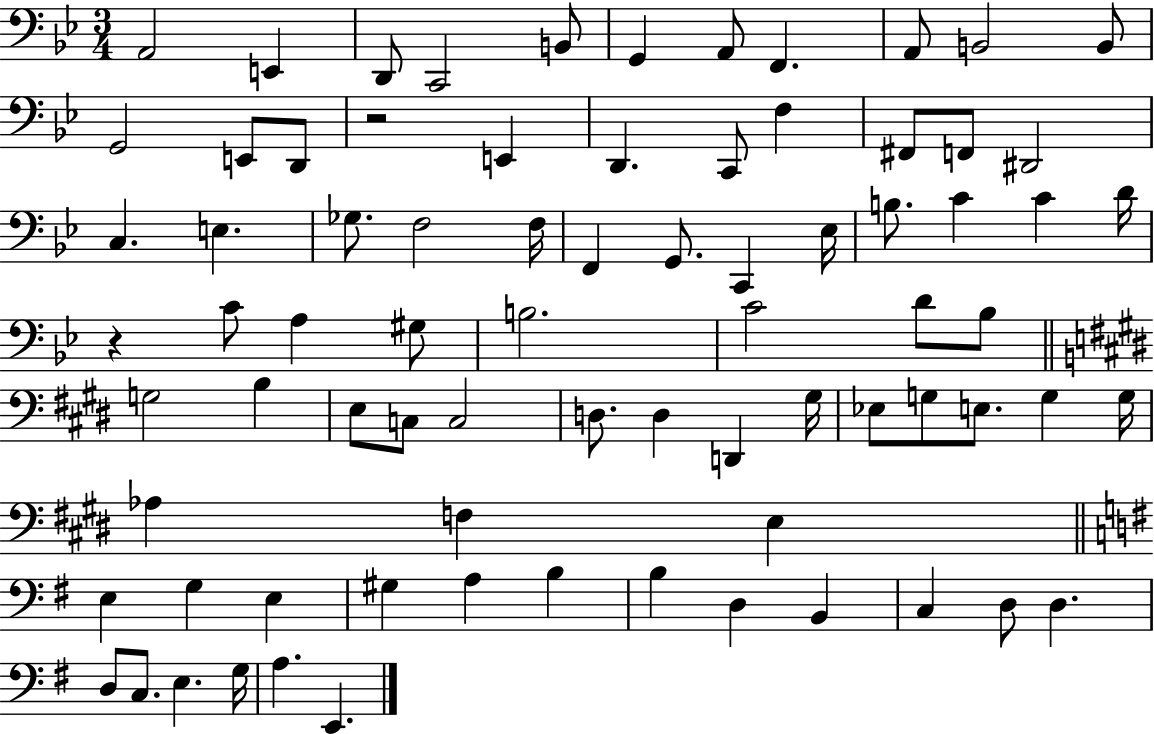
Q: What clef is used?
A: bass